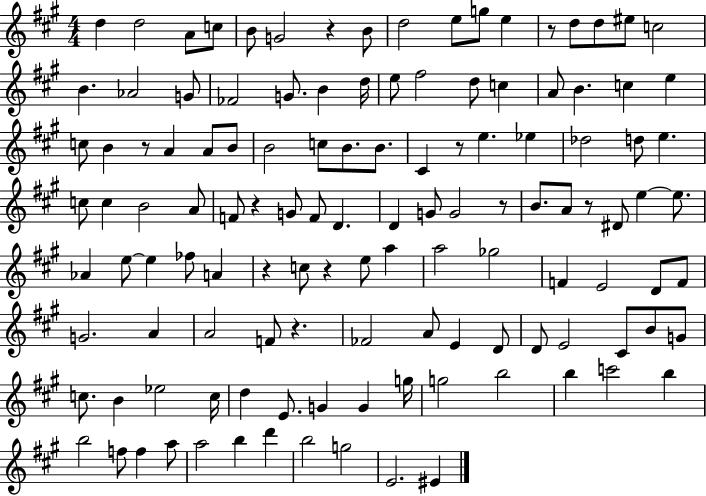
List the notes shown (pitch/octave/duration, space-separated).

D5/q D5/h A4/e C5/e B4/e G4/h R/q B4/e D5/h E5/e G5/e E5/q R/e D5/e D5/e E#5/e C5/h B4/q. Ab4/h G4/e Fb4/h G4/e. B4/q D5/s E5/e F#5/h D5/e C5/q A4/e B4/q. C5/q E5/q C5/e B4/q R/e A4/q A4/e B4/e B4/h C5/e B4/e. B4/e. C#4/q R/e E5/q. Eb5/q Db5/h D5/e E5/q. C5/e C5/q B4/h A4/e F4/e R/q G4/e F4/e D4/q. D4/q G4/e G4/h R/e B4/e. A4/e R/e D#4/e E5/q E5/e. Ab4/q E5/e E5/q Fb5/e A4/q R/q C5/e R/q E5/e A5/q A5/h Gb5/h F4/q E4/h D4/e F4/e G4/h. A4/q A4/h F4/e R/q. Fb4/h A4/e E4/q D4/e D4/e E4/h C#4/e B4/e G4/e C5/e. B4/q Eb5/h C5/s D5/q E4/e. G4/q G4/q G5/s G5/h B5/h B5/q C6/h B5/q B5/h F5/e F5/q A5/e A5/h B5/q D6/q B5/h G5/h E4/h. E#4/q